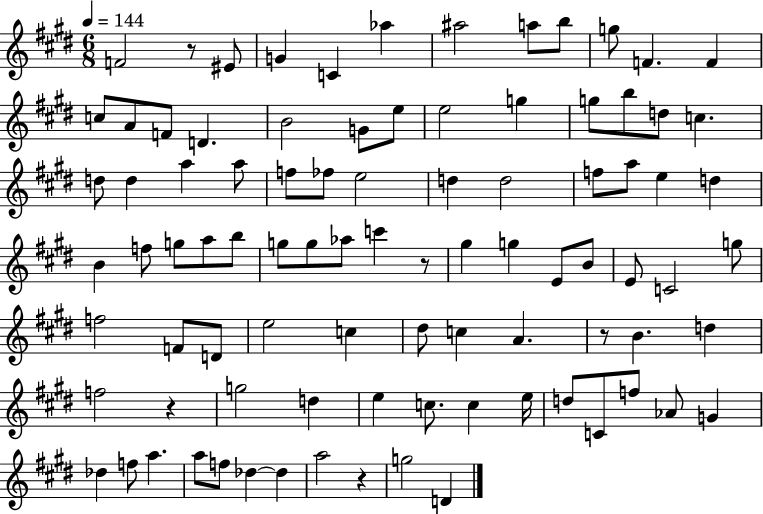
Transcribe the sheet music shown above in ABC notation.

X:1
T:
M:6/8
L:1/8
Q:1/4=144
K:E
=F4 z ^E | =G2 =C2 _a2 | ^a4 =a b | =g =F3 =F2 |
=c A =F =D3 | B4 =G e | e4 =g2 | =g b =d =c3 |
=d =d2 a2 a | =f _f e4 | =d2 =d4 | =f a e2 =d2 |
B2 =f =g a b | =g =g _a =c'2 z | g2 =g2 E B | E =C4 =g |
=f4 =F =D | e4 =c2 | d =c2 A3 | z B3 =d2 |
=f4 z2 | =g4 =d2 | e2 =c3/2 =c2 e/2 | =d =C =f _A =G2 |
_d2 =f a3 | a =f _d2- _d2 | a4 z2 | =g4 =D2 |]